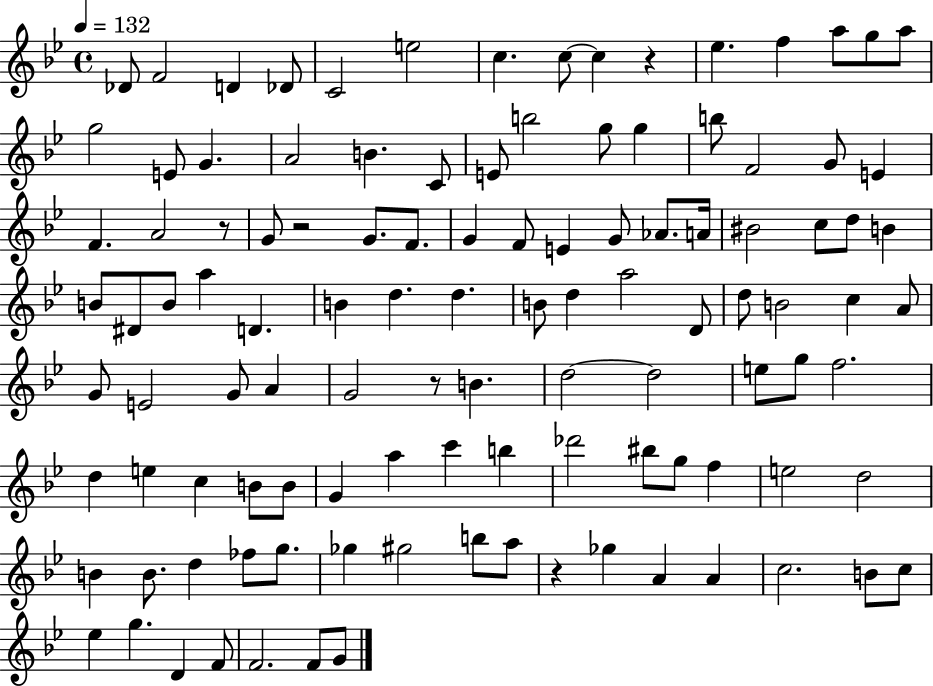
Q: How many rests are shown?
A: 5